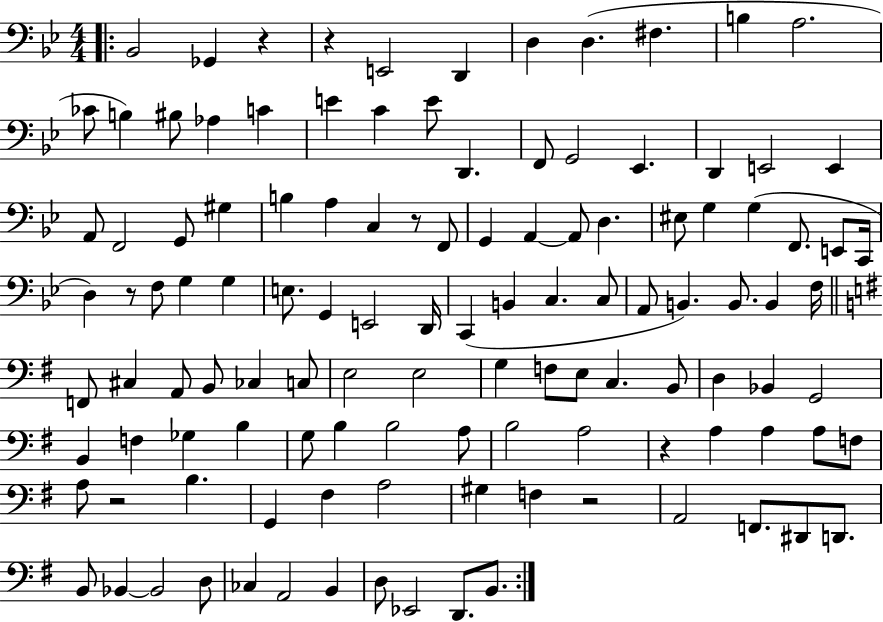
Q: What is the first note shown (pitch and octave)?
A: Bb2